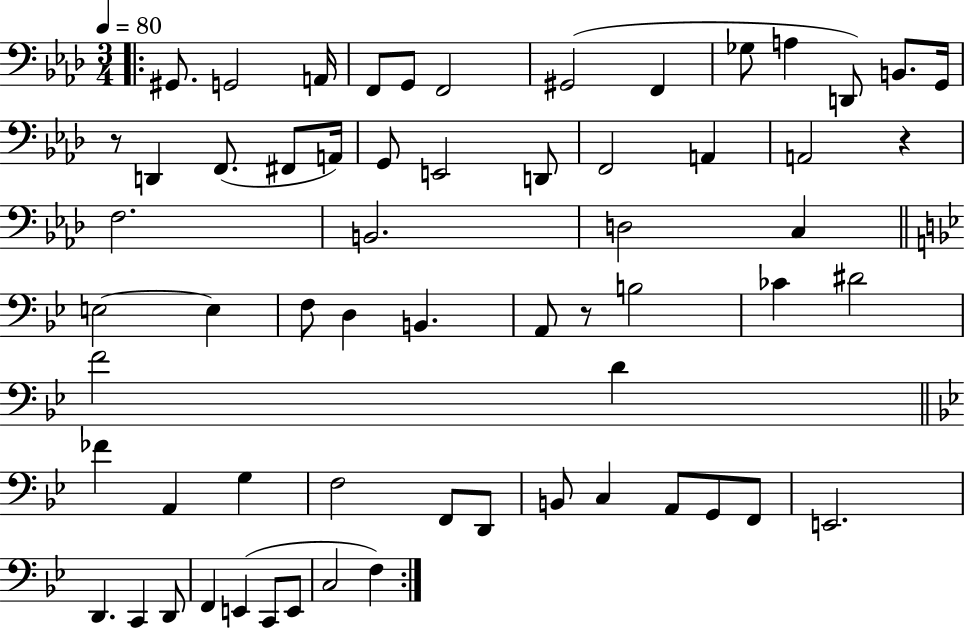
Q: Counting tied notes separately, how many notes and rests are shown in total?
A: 62